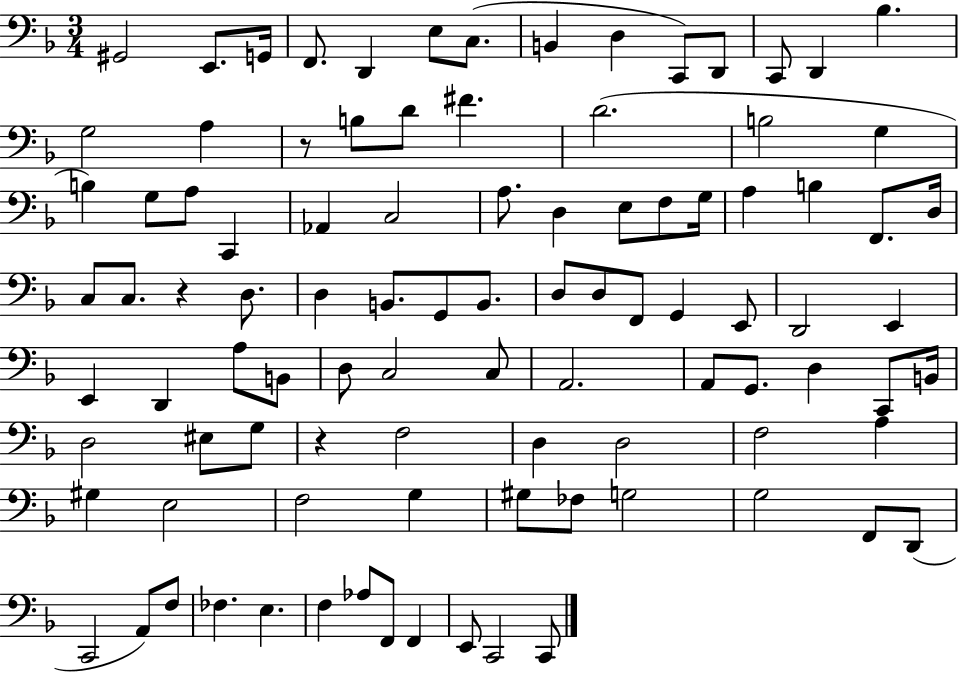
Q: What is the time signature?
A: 3/4